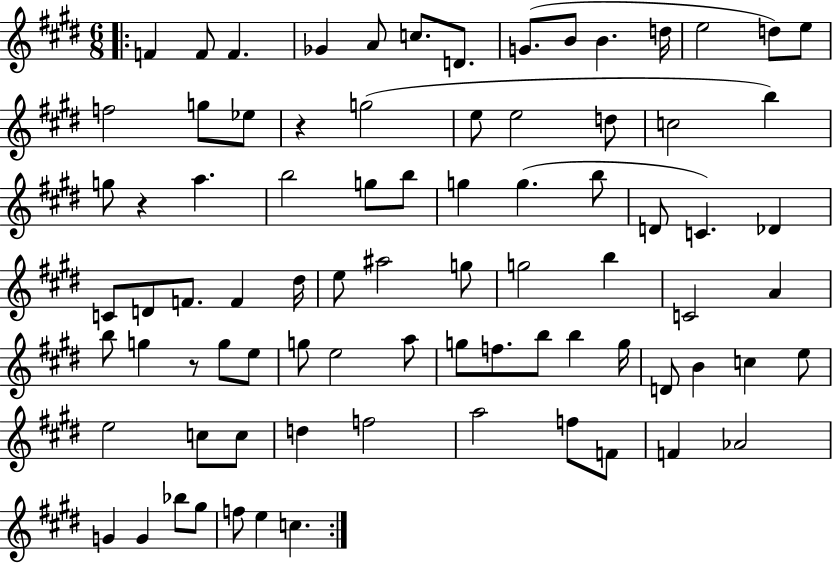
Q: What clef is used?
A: treble